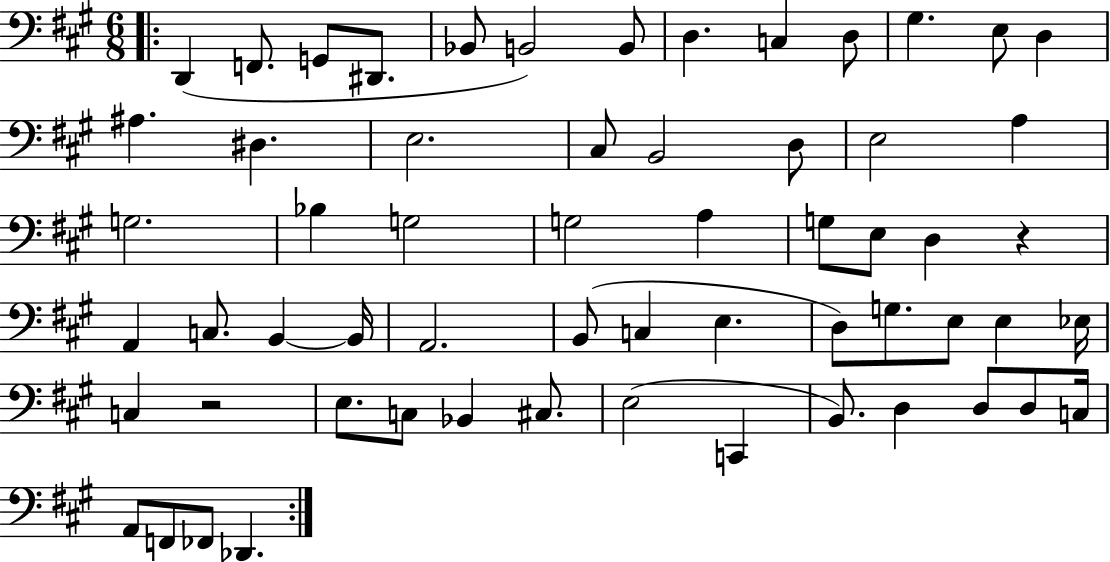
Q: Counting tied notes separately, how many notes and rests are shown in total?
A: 60